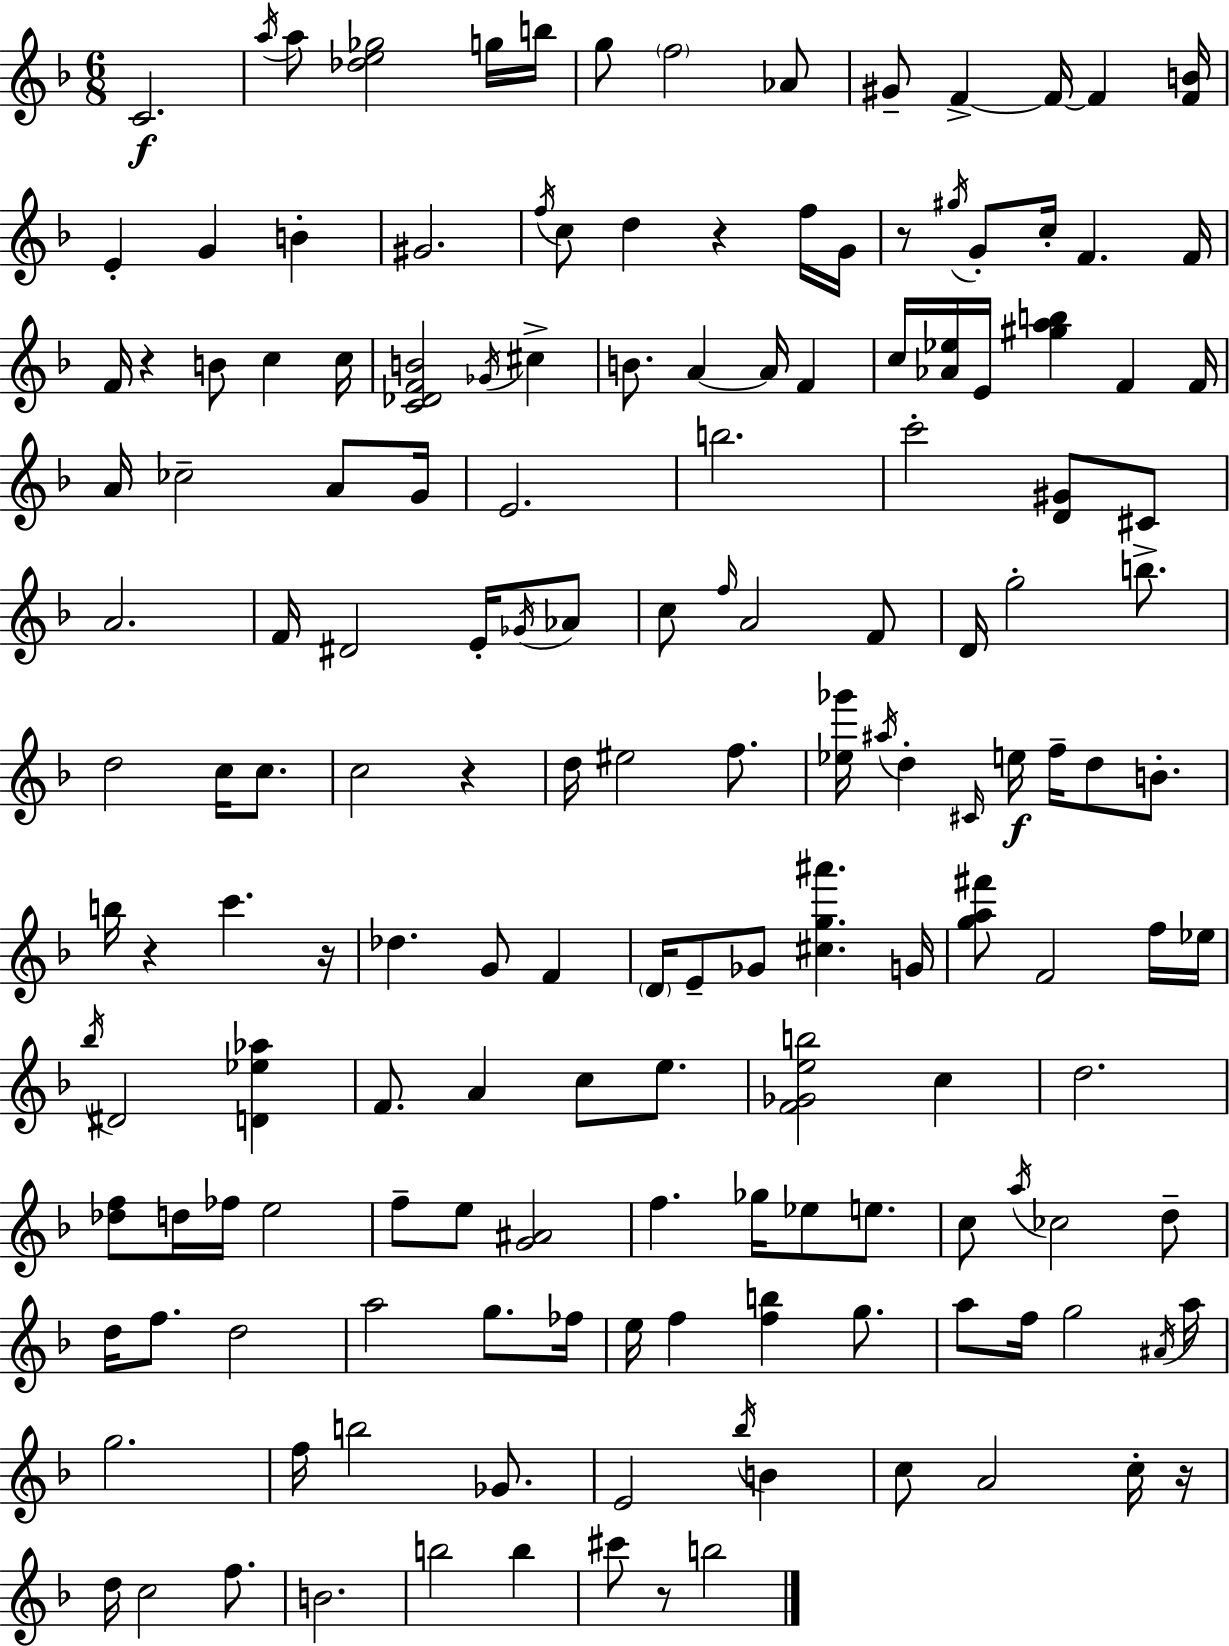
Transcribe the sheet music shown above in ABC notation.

X:1
T:
M:6/8
L:1/8
K:F
!f!C6 | {/a/2} a [_de_g]4 =g/2 =b/2 | g f4 _A | !tenuto!^G !accent!F2- F/2- F2 [F=B]/2 |
.E2 G2 .=B2 | ^G6 | {/f/2} c d2 z2 f/2 G/2 | z {/^g/2} .=G .c/2 F3 F/2 |
F/2 z2 =B c2 c/2 | [C_DF=B]4 {/_G/2} !accent!^c2 | =B3/2 A2- A/2 F2 | c/2 [_A_e]/2 =E/2 [^g=a=b]2 F2 F/2 |
A/2 !tenuto!_c4 A G/2 | E6 | =b6 | .c'4 [D^G] ^C |
A6 | F/2 ^D4 .E/2 {/_G/2} _A | c {f/2} A4 F | D/2 .g4 !accent!=b3/2 |
d4 c/2 c3/2 | c4 z2 | d/2 ^e4 f3/2 | [_e_g']/2 {/^a/2} .d2 {^C/2} !f!=e/2 !tenuto!f/2 d .=B3/2 |
=b/2 z2 c'3 z/2 | _d3 G F2 | D/2 !tenuto!E _G [^c=g^a']3 =G/2 | [ga^f'] =F4 =f/2 _e/2 |
{/b/2} ^D4 [=D_e_a]2 | F3/2 A2 c e3/2 | [F_Ge=b]4 c2 | d6 |
[_df] =d/2 _f/2 e4 | !tenuto!f e [G^A]4 | f3 _g/2 _e =e3/2 | c {/a/2} _c4 !tenuto!d |
d/2 f3/2 d4 | a4 g3/2 _f/2 | e/2 f2 [f=b]2 g3/2 | a f/2 g4 {/^A/2} =a/2 |
g6 | f/2 =b4 _G3/2 | E4 {/b/2} =B2 | c A4 .c/2 z/2 |
d/2 c4 f3/2 | =B6 | =b4 =b2 | ^c' z =b4 |]